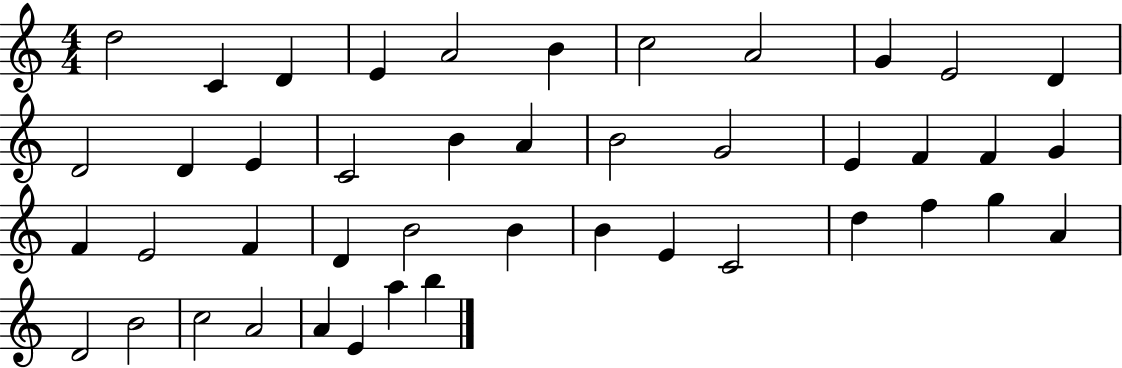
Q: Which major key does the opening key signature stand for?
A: C major